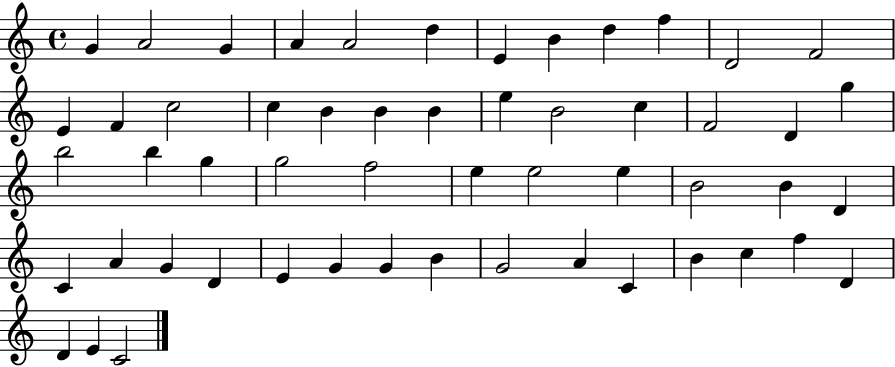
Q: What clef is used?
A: treble